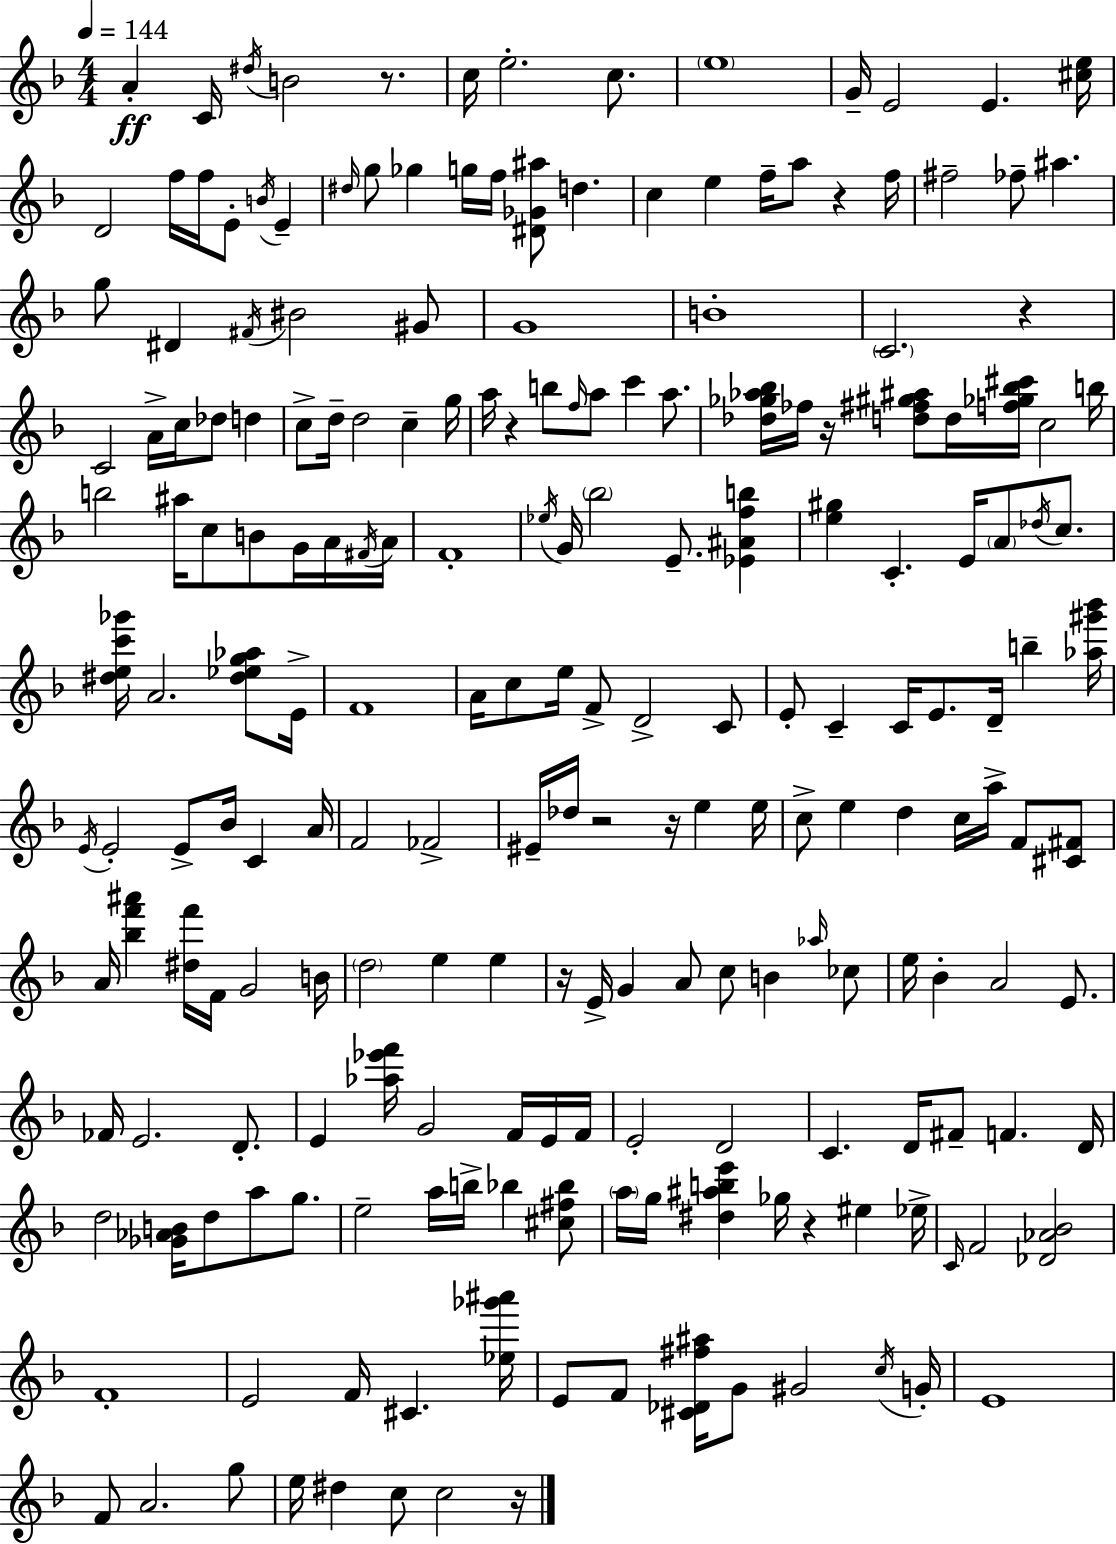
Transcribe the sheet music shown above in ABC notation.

X:1
T:
M:4/4
L:1/8
Q:1/4=144
K:F
!ff!.A2 C/2 {/^d/2} =B4 z3/2 | c/2 .e6 c3/2 | e8 | !tenuto!G/2 E4 E3 [^ce]/2 |
D4 f/2 f/2 .E {/=B/2} !tenuto!E2 | {^d/2} g _g2 =g/2 f/2 [^D_G^a] =d3 | c2 e2 !tenuto!f/2 a z2 f/2 | !tenuto!^f4 !tenuto!_f ^a3 |
g ^D2 {/^F/2} ^B4 ^G | G8 | .=B8 | C6 z2 |
C4 !accent!A/2 c/2 _d =d2 | !accent!c !tenuto!d/2 d4 !tenuto!c2 g/2 | a/2 z2 =b {f/2} a c'2 a3/2 | [_d_g_ab]/2 _f/2 z/2 [=d^f^g^a] =d/2 [=f_gb^c']/2 =c4 =b/2 |
=b4 ^a/2 c =B G/2 =A/2 {/^F/2} =A/2 | .F8 | {/_e/2} G/2 b4 !tenuto!=E3/2 [_E^Af=b]2 | [e^g]2 .C3 E/2 A {/_d/2} c3/2 |
[^dec'_g']/2 A6 [^d_e=g_a] !accent!=E/2 | F8 | A/2 c e/2 !accent!F !accent!D4 C | .E !tenuto!C2 C/2 E3/2 !tenuto!D/2 !tenuto!=b2 [_a^g'_b']/2 |
{/E/2} .E4 !accent!E B/2 C2 A/2 | F4 !accent!_F4 | !tenuto!^E/2 _d/2 z4 z/2 =e2 =e/2 | !accent!c e2 d2 c/2 !accent!a/2 F [^C^F] |
A/2 [bf'^a']2 [^df']/2 F/2 G4 =B/2 | d4 e2 e2 | z/2 !accent!E/2 G2 A c =B2 {_a/2} _c | e/2 .B2 A4 E3/2 |
_F/2 E6 .D3/2 | E2 [_a_e'f']/2 G4 F/2 =E/2 F/2 | .E4 D4 | C3 D/2 !tenuto!^F =F3 D/2 |
d4 [_G_A=B]/2 d =a =g3/2 | !tenuto!e4 a/2 !accent!=b/2 _b2 [^c^f_b] | a/2 g/2 [^d^a=be']2 _g/2 z2 ^e2 !accent!_e/2 | {C/2} F4 [_D_AB]4 |
.F8 | E4 F/2 ^C3 [_e_g'^a']/2 | E F [^C_D^f^a]/2 G ^G4 {/=c/2} .=G/2 | E8 |
F A6 g | e/2 ^d2 c c4 z/2 |]